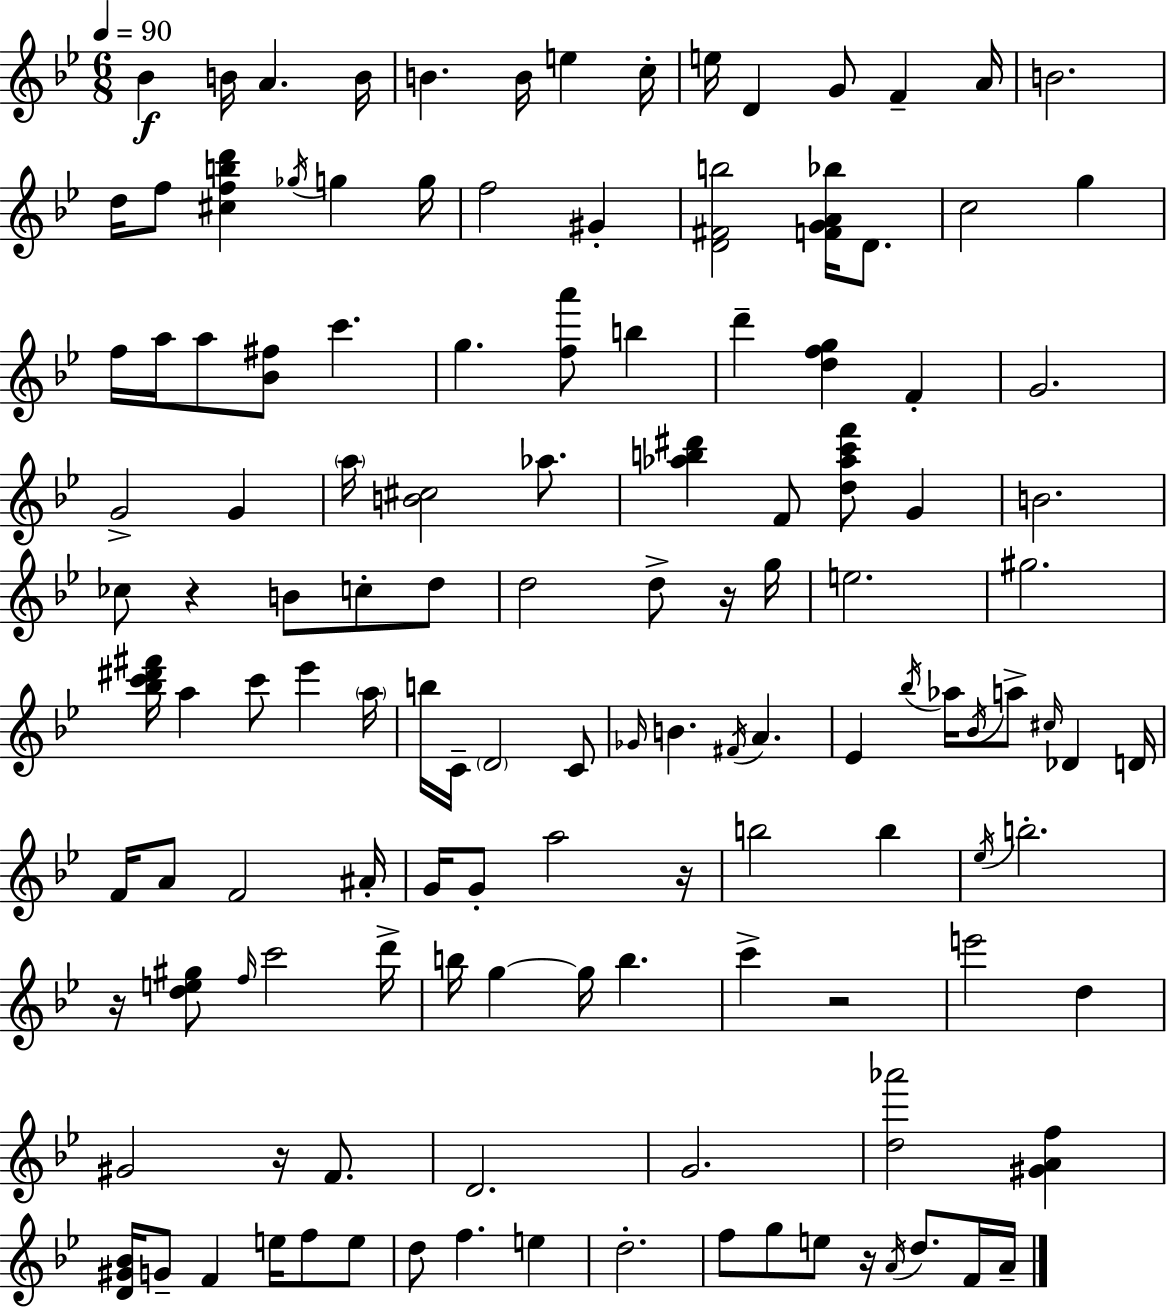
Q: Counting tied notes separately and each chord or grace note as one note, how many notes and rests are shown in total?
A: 131